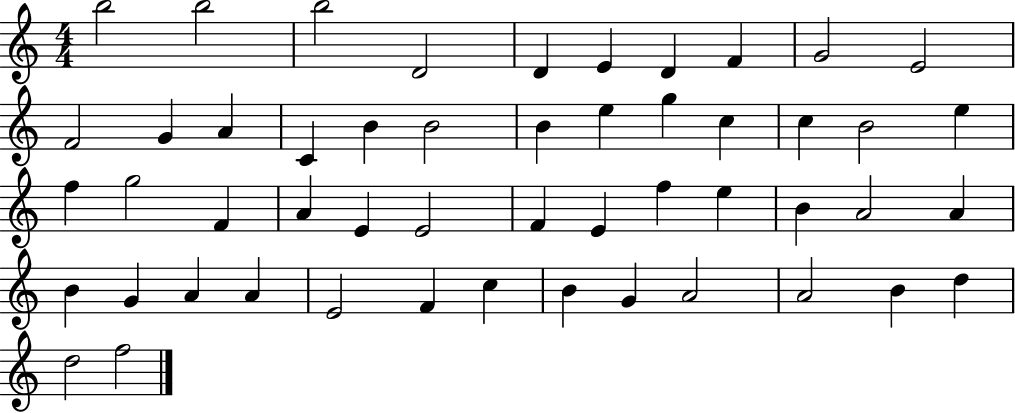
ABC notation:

X:1
T:
M:4/4
L:1/8
K:C
b4 b4 | b4 D4 | D2 E2 D2 F2 | G4 E4 |
F4 G2 A2 | C2 B2 B4 | B2 e2 g2 c2 | c2 B4 e2 |
f2 g4 F2 | A2 E2 E4 | F2 E2 f2 e2 | B2 A4 A2 |
B2 G2 A2 A2 | E4 F2 c2 | B2 G2 A4 | A4 B2 d2 |
d4 f4 |]